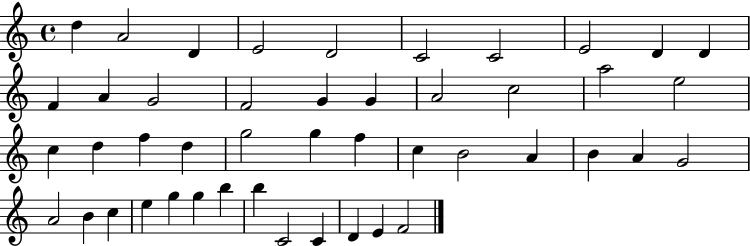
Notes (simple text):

D5/q A4/h D4/q E4/h D4/h C4/h C4/h E4/h D4/q D4/q F4/q A4/q G4/h F4/h G4/q G4/q A4/h C5/h A5/h E5/h C5/q D5/q F5/q D5/q G5/h G5/q F5/q C5/q B4/h A4/q B4/q A4/q G4/h A4/h B4/q C5/q E5/q G5/q G5/q B5/q B5/q C4/h C4/q D4/q E4/q F4/h